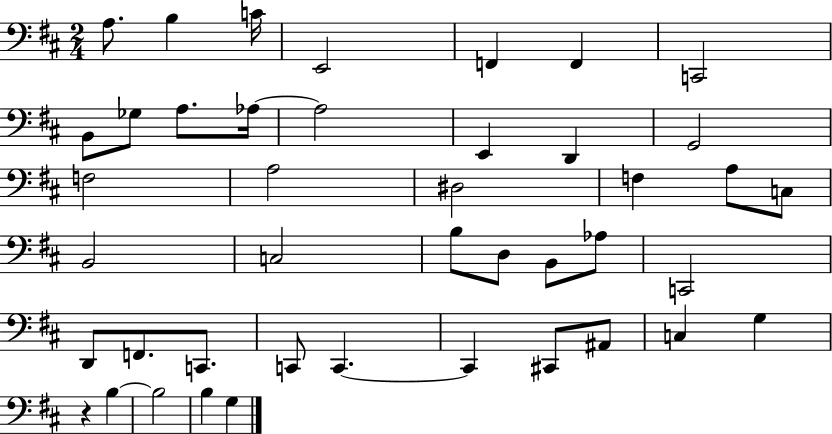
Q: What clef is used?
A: bass